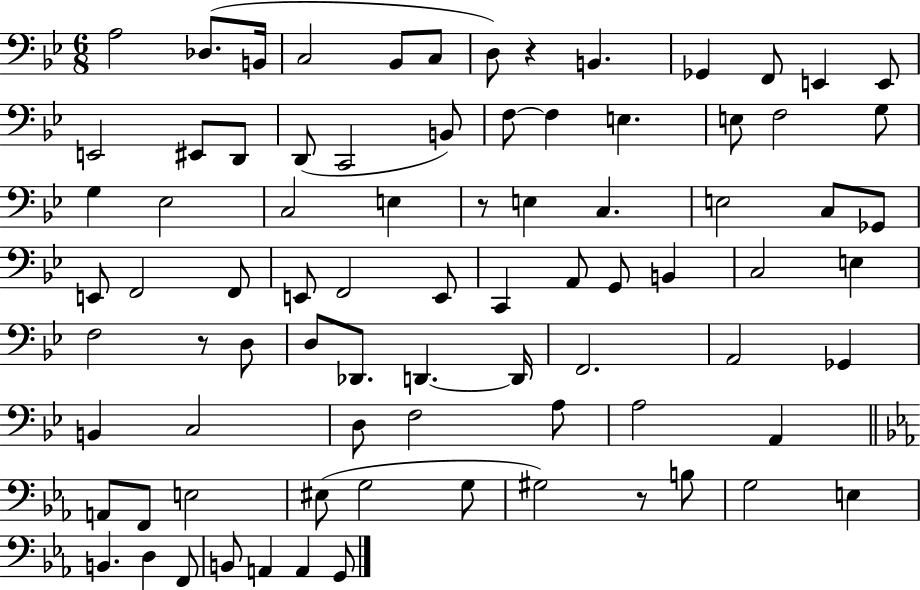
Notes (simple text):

A3/h Db3/e. B2/s C3/h Bb2/e C3/e D3/e R/q B2/q. Gb2/q F2/e E2/q E2/e E2/h E#2/e D2/e D2/e C2/h B2/e F3/e F3/q E3/q. E3/e F3/h G3/e G3/q Eb3/h C3/h E3/q R/e E3/q C3/q. E3/h C3/e Gb2/e E2/e F2/h F2/e E2/e F2/h E2/e C2/q A2/e G2/e B2/q C3/h E3/q F3/h R/e D3/e D3/e Db2/e. D2/q. D2/s F2/h. A2/h Gb2/q B2/q C3/h D3/e F3/h A3/e A3/h A2/q A2/e F2/e E3/h E#3/e G3/h G3/e G#3/h R/e B3/e G3/h E3/q B2/q. D3/q F2/e B2/e A2/q A2/q G2/e